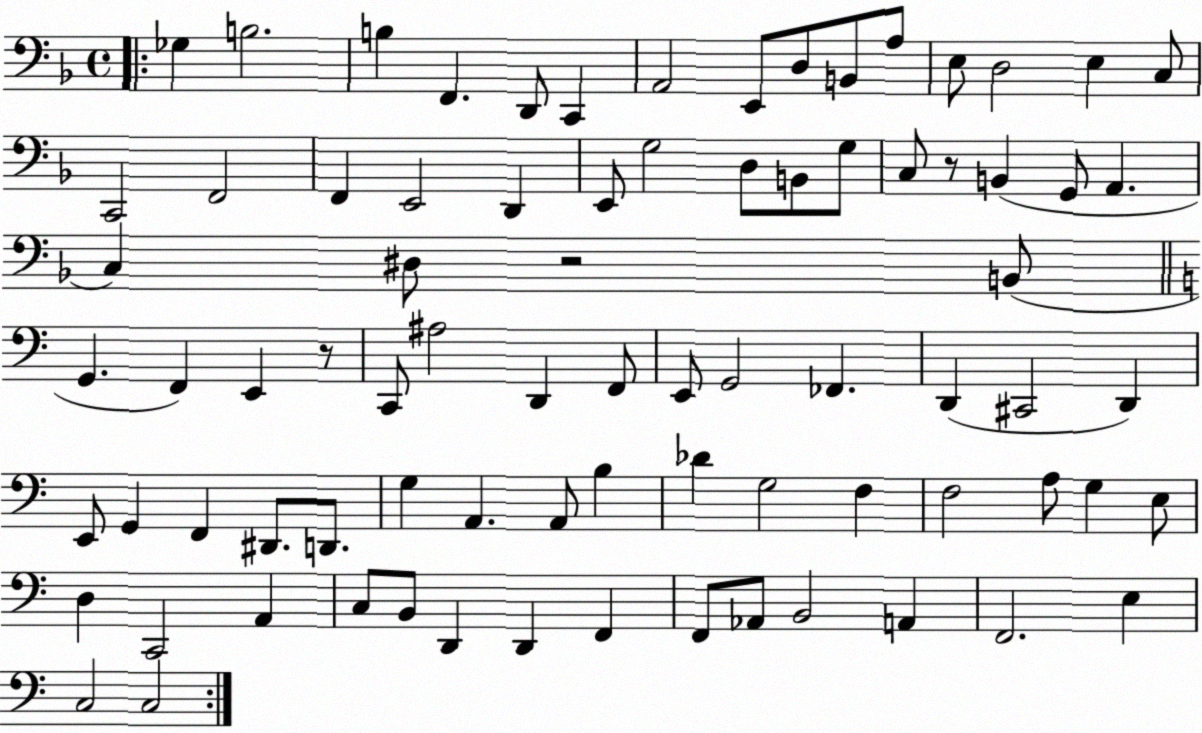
X:1
T:
M:C
L:1/8
K:F clef=bass
|: _G,2 =B,6 | =B,2 F,,3 D,, C,,2 | A,,4 E,, D, =B,, A, | E, D,4 E,2 C, |
C,,4 F,,4 | F,,2 E,,4 D,,2 | E,, G,4 D, =B,, G, | C, z (=B,,2 G,, A,,3 |
C,2) ^D, z4 (=B,, ||
K:Am clef=bass
G,,3 F,,2) E,,2 z | C,, ^A,4 D,,2 F,, | E,, G,,4 _F,,3 | (D,,2 ^C,,4 D,,2) |
E,, G,,2 F,,2 ^D,,3/2 =D,,3/2 | G,2 A,,3 A,, B,2 | _D2 G,4 F,2 | F,4 A, G,2 E, |
D,2 C,,4 A,,2 | C, B,, D,,2 D,,2 F,,2 | F,, _A,, B,,4 =A,,2 | F,,6 E,2 |
C,4 C,4 :|